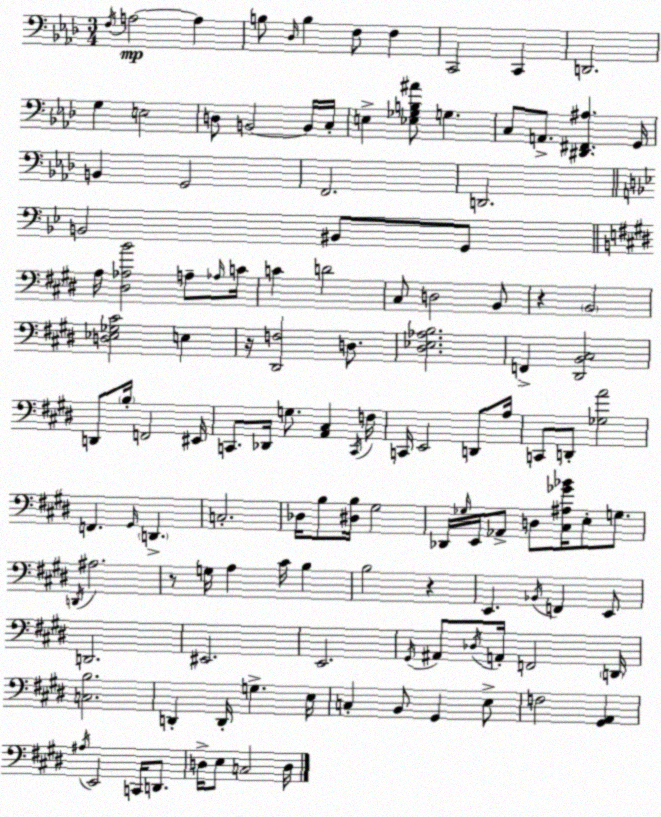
X:1
T:
M:3/4
L:1/8
K:Fm clef=bass
{/F,/2} !mp!=A,4- =A,2 | =B, {D,/2} =B,2 F, F,2 | C,,4 C,,2 | =D,,6 |
G,2 =E,4 | =D, =B,,4- =B,,/2 .C,/2 | !accent!=E,2 [_E,_G,=B,^A] =G,3 | C, !accent!=A,,3/2 [^D,,^F,,^A,]3 G,,/2 |
=B,,2 G,,4 | F,,6 | =D,,6 ||
K:Bb clef=bass
=B,,4 ^B,, G,, ||
K:E clef=bass
A,/2 [D,_A,B]4 !tenuto!=A, {_A,/2} =C/2 | =C2 =D4 | C, =D,4 B,, | z2 B,,4 |
[=D,_E,_G,C]4 =E,2 | z/2 [D,,=F,]4 =D,3/2 | [D,_E,_A,B,]6 | !accent!=F,,2 [D,,B,,C,]4 |
=D,, .B,/2 =F,,4 ^E,,/2 | =C,,3/2 _D,,/2 =G,3/2 [A,,^C,]2 {/=C,,/2} =F,/2 | =C,,/2 E,,4 =D,, A,/2 | =C,, .=D,, [_G,A]4 |
=F,,3 {G,,/2} !accent!=D,,3 | .=C,6 | _D,/2 B, [^D,B,]/2 G,4 | _D,,/2 {_G,/2} E,,/2 !accent!_A,, =D, [C,^A,_G_B]/2 .E, =G,3/2 |
{/=D,,/2} ^A,6 | z =G,/2 A,2 C/2 B,2 | B,4 z2 | E,,3 {/_B,,/2} =F,,2 E,, |
=D,,6 | ^E,,6 | E,,6 | {/G,,/2} ^A,, {/_D,/2} .=A,,/2 =F,,4 =D,,/2 |
[=C,B,]6 | .=D,,2 .=D,,/2 !accent!=G,3 E,/2 | .=C,2 B,, G,,2 !accent!E, | =F,4 [G,,A,,]2 |
{/^A,/2} E,,4 =C,,/2 =D,,3/2 | !accent!=D,/2 E, =C,4 =D,/2 |]